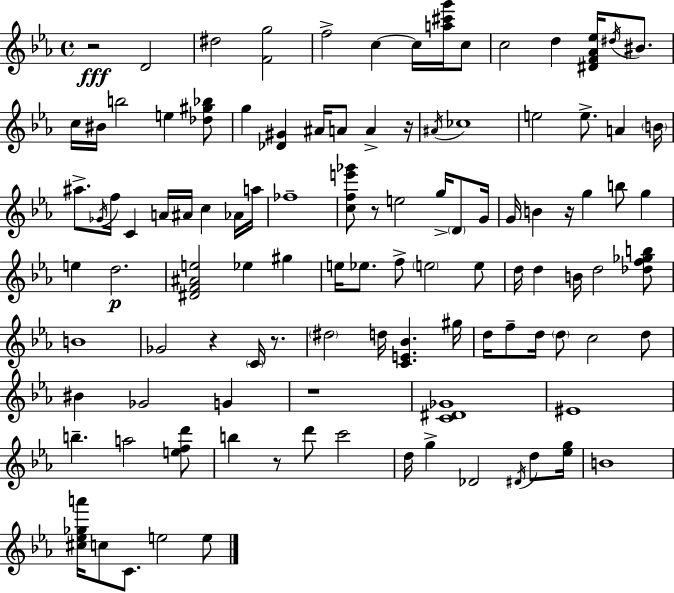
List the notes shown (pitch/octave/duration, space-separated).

R/h D4/h D#5/h [F4,G5]/h F5/h C5/q C5/s [A5,C#6,G6]/s C5/e C5/h D5/q [D#4,F4,Ab4,Eb5]/s {D#5/s} B#4/e. C5/s B#4/s B5/h E5/q [Db5,G#5,Bb5]/e G5/q [Db4,G#4]/q A#4/s A4/e A4/q R/s {A#4/s} Cb5/w E5/h E5/e. A4/q B4/s A#5/e. {Gb4/s} F5/s C4/q A4/s A#4/s C5/q Ab4/s A5/s Fb5/w [C5,F5,E6,Gb6]/e R/e E5/h G5/s D4/e G4/s G4/s B4/q R/s G5/q B5/e G5/q E5/q D5/h. [D#4,F4,A#4,E5]/h Eb5/q G#5/q E5/s Eb5/e. F5/e E5/h E5/e D5/s D5/q B4/s D5/h [Db5,F5,Gb5,B5]/e B4/w Gb4/h R/q C4/s R/e. D#5/h D5/s [C4,E4,Bb4]/q. G#5/s D5/s F5/e D5/s D5/e C5/h D5/e B#4/q Gb4/h G4/q R/w [C4,D#4,Gb4]/w E#4/w B5/q. A5/h [E5,F5,D6]/e B5/q R/e D6/e C6/h D5/s G5/q Db4/h {D#4/s} D5/e [Eb5,G5]/s B4/w [C#5,Eb5,Gb5,A6]/s C5/e C4/e. E5/h E5/e